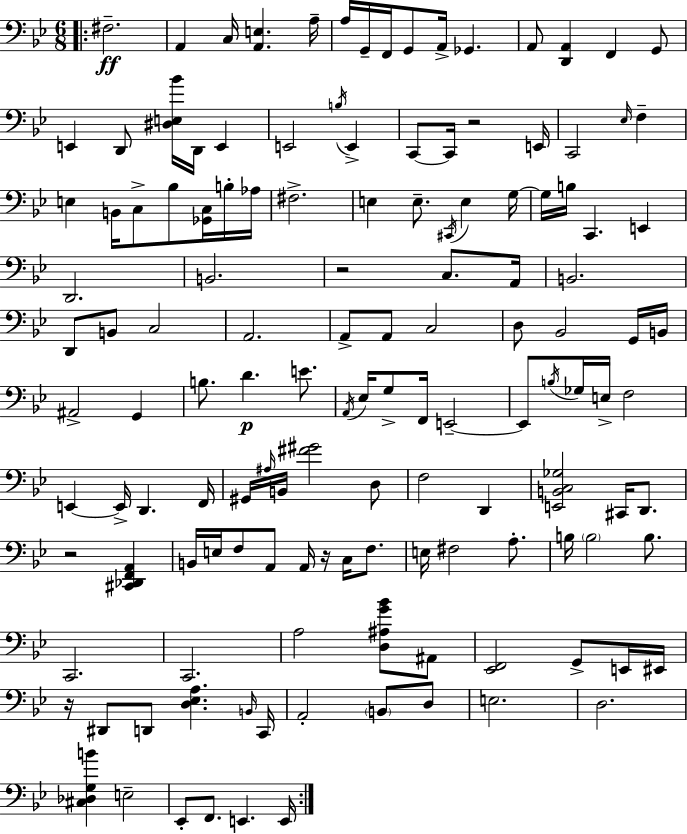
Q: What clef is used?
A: bass